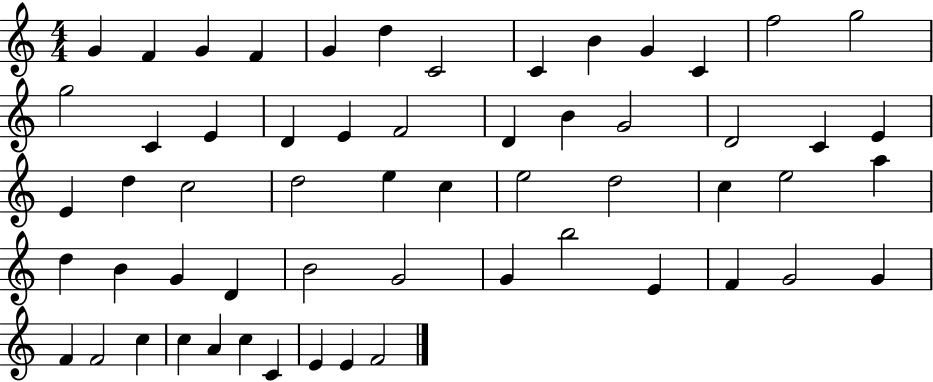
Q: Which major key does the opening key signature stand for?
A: C major